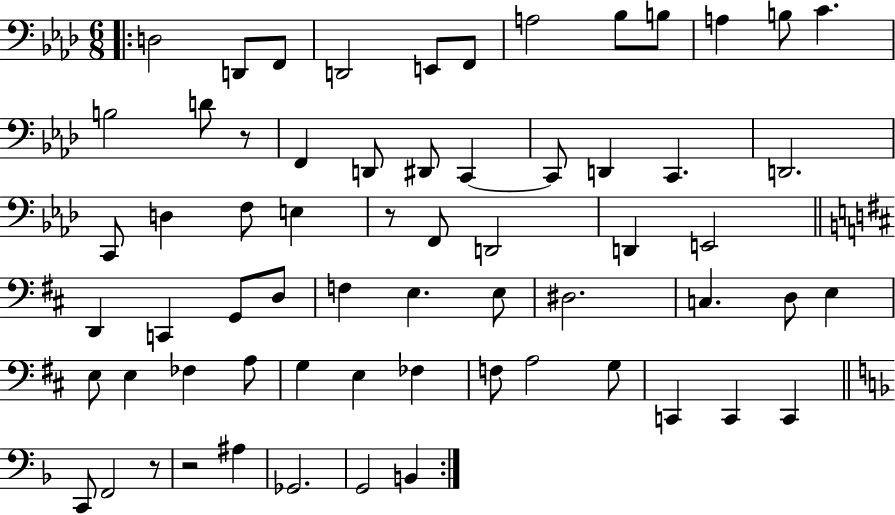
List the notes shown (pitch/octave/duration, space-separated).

D3/h D2/e F2/e D2/h E2/e F2/e A3/h Bb3/e B3/e A3/q B3/e C4/q. B3/h D4/e R/e F2/q D2/e D#2/e C2/q C2/e D2/q C2/q. D2/h. C2/e D3/q F3/e E3/q R/e F2/e D2/h D2/q E2/h D2/q C2/q G2/e D3/e F3/q E3/q. E3/e D#3/h. C3/q. D3/e E3/q E3/e E3/q Fb3/q A3/e G3/q E3/q Fb3/q F3/e A3/h G3/e C2/q C2/q C2/q C2/e F2/h R/e R/h A#3/q Gb2/h. G2/h B2/q